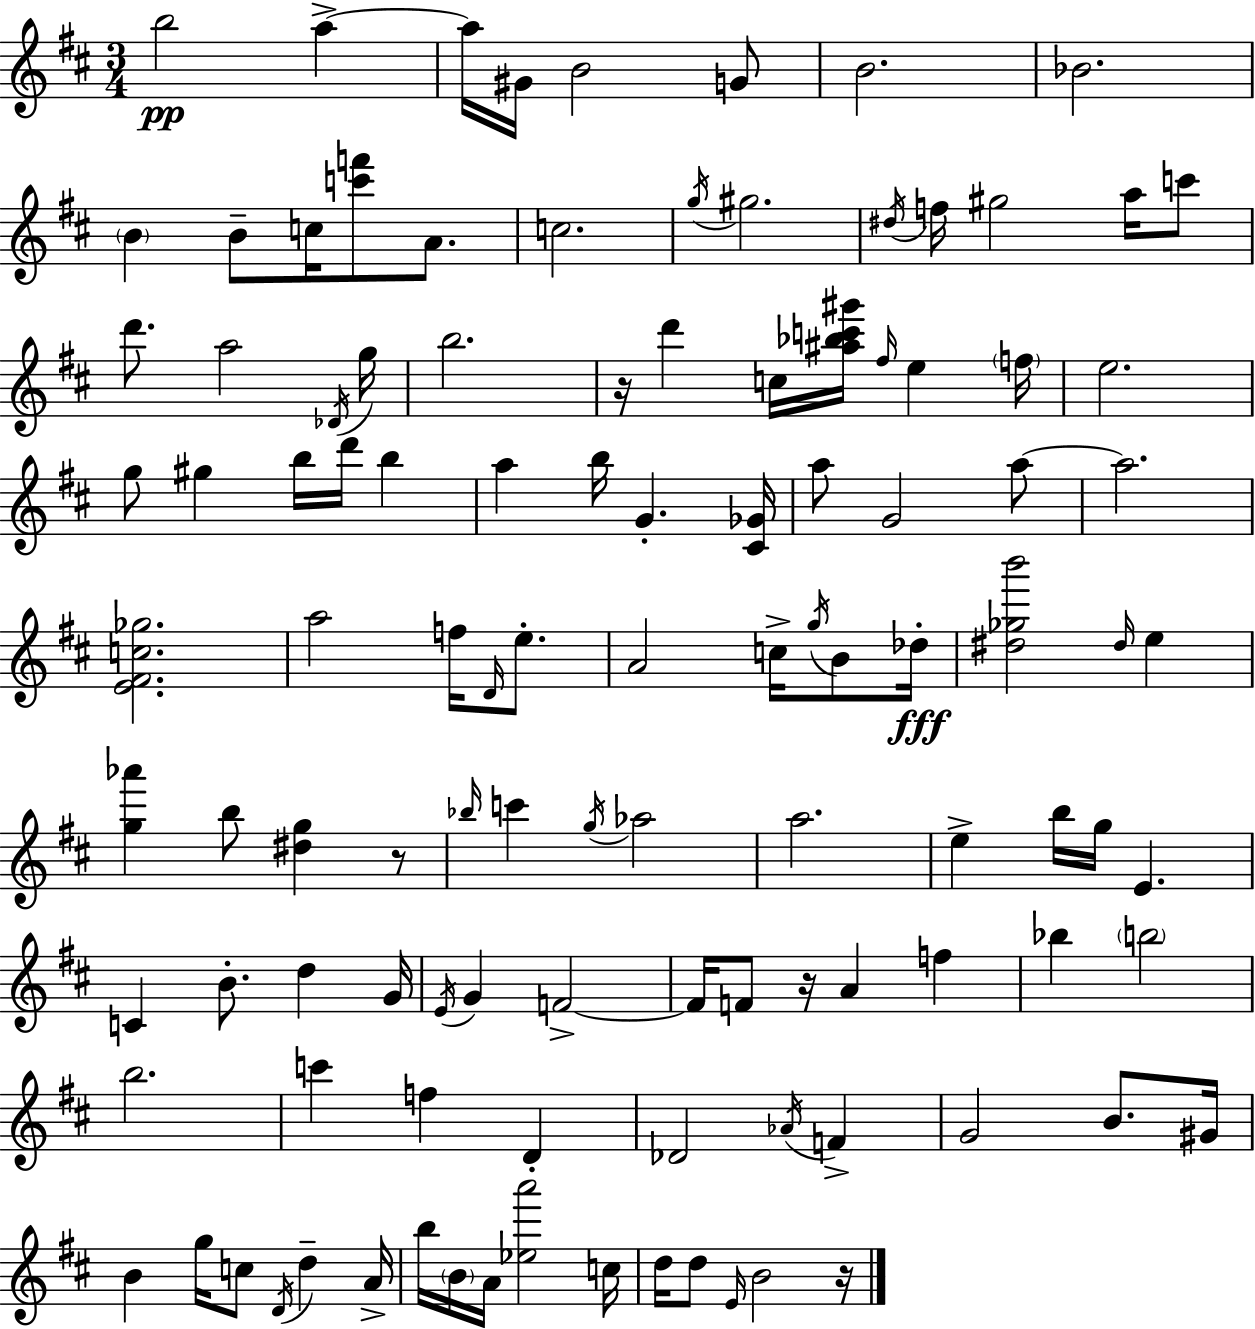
B5/h A5/q A5/s G#4/s B4/h G4/e B4/h. Bb4/h. B4/q B4/e C5/s [C6,F6]/e A4/e. C5/h. {G5/s} G#5/h. {D#5/s} F5/s G#5/h A5/s C6/e D6/e. A5/h {Db4/s} G5/s B5/h. R/s D6/q C5/s [A#5,Bb5,C6,G#6]/s {F#5/s} E5/q F5/s E5/h. G5/e G#5/q B5/s D6/s B5/q A5/q B5/s G4/q. [C#4,Gb4]/s A5/e G4/h A5/e A5/h. [E4,F#4,C5,Gb5]/h. A5/h F5/s {D4/s} E5/e. A4/h C5/s {G5/s} B4/e Db5/s [D#5,Gb5,B6]/h {D#5/s} E5/q [G5,Ab6]/q B5/e [D#5,G5]/q R/e {Bb5/s} C6/q {G5/s} Ab5/h A5/h. E5/q B5/s G5/s E4/q. C4/q B4/e. D5/q G4/s {E4/s} G4/q F4/h F4/s F4/e R/s A4/q F5/q Bb5/q B5/h B5/h. C6/q F5/q D4/q Db4/h {Ab4/s} F4/q G4/h B4/e. G#4/s B4/q G5/s C5/e {D4/s} D5/q A4/s B5/s B4/s A4/s [Eb5,A6]/h C5/s D5/s D5/e {E4/s} B4/h R/s